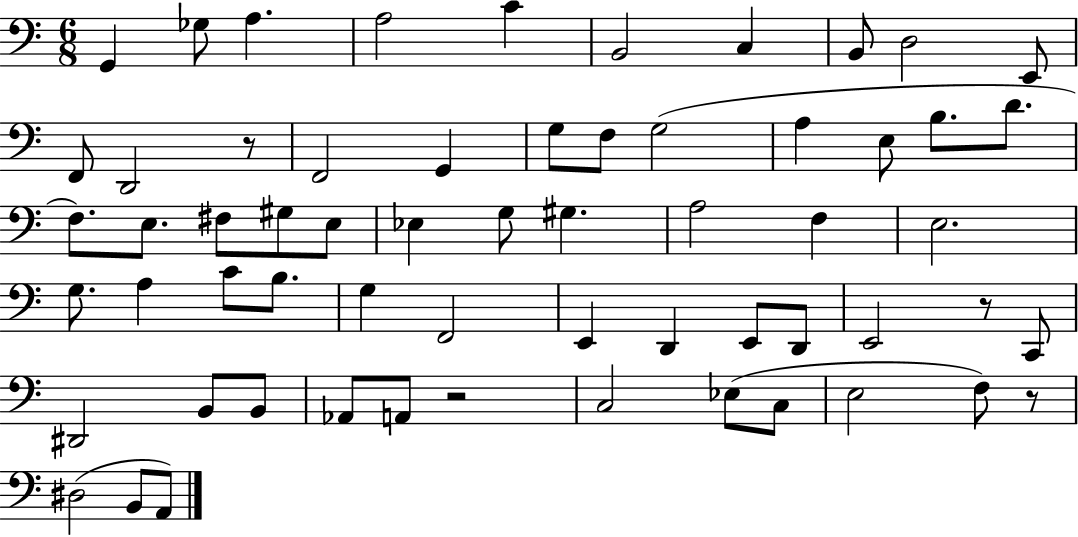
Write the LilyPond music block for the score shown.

{
  \clef bass
  \numericTimeSignature
  \time 6/8
  \key c \major
  g,4 ges8 a4. | a2 c'4 | b,2 c4 | b,8 d2 e,8 | \break f,8 d,2 r8 | f,2 g,4 | g8 f8 g2( | a4 e8 b8. d'8. | \break f8.) e8. fis8 gis8 e8 | ees4 g8 gis4. | a2 f4 | e2. | \break g8. a4 c'8 b8. | g4 f,2 | e,4 d,4 e,8 d,8 | e,2 r8 c,8 | \break dis,2 b,8 b,8 | aes,8 a,8 r2 | c2 ees8( c8 | e2 f8) r8 | \break dis2( b,8 a,8) | \bar "|."
}